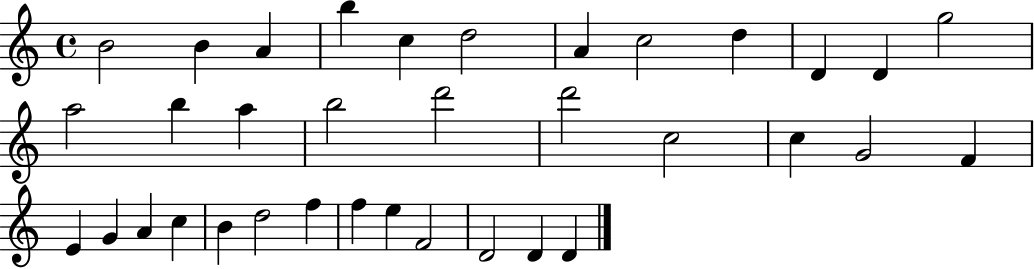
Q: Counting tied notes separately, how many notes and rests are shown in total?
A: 35